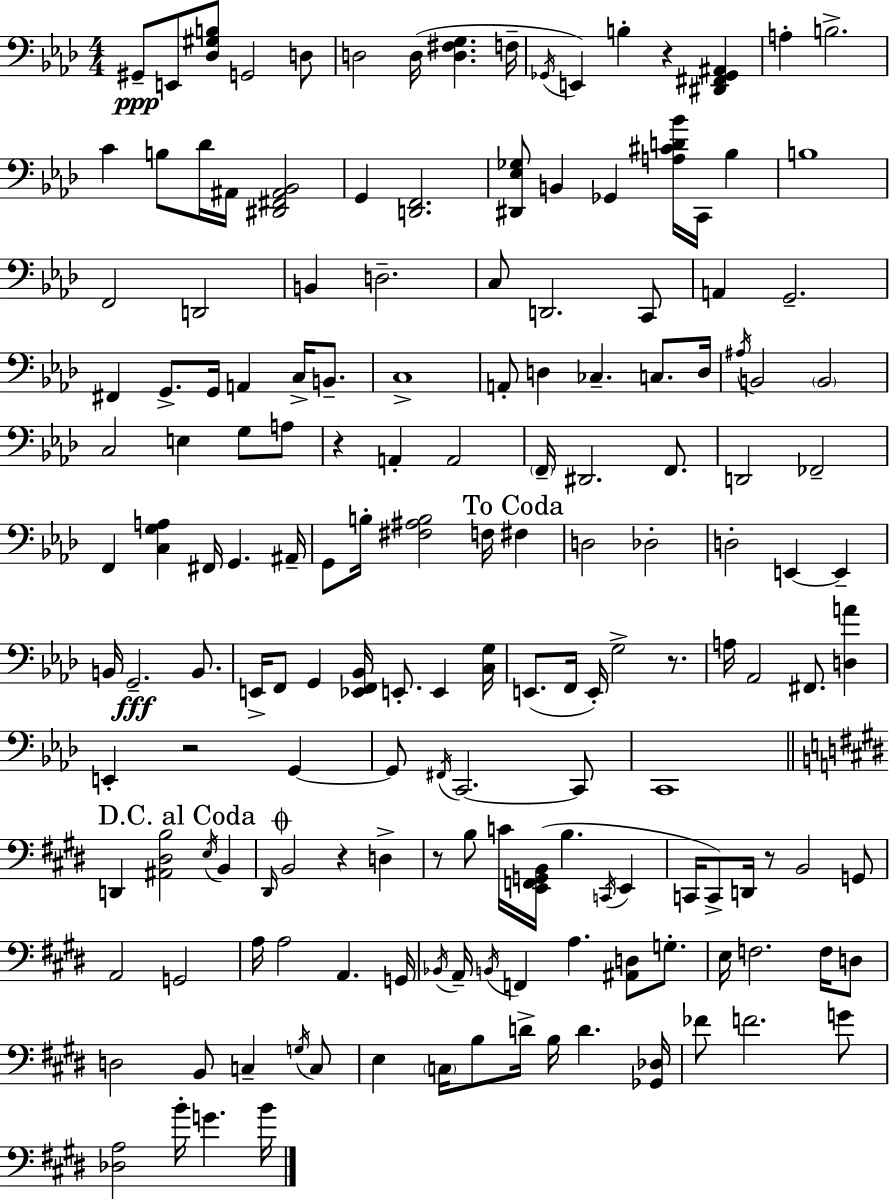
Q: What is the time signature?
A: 4/4